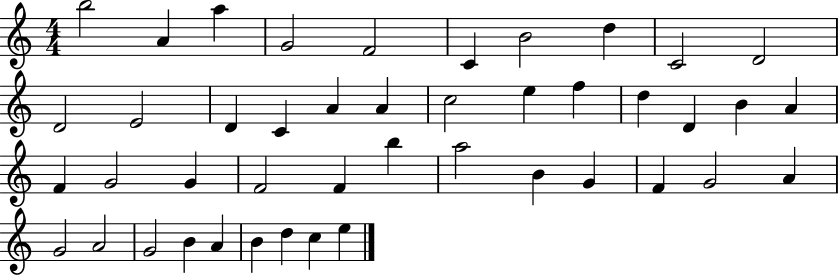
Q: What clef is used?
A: treble